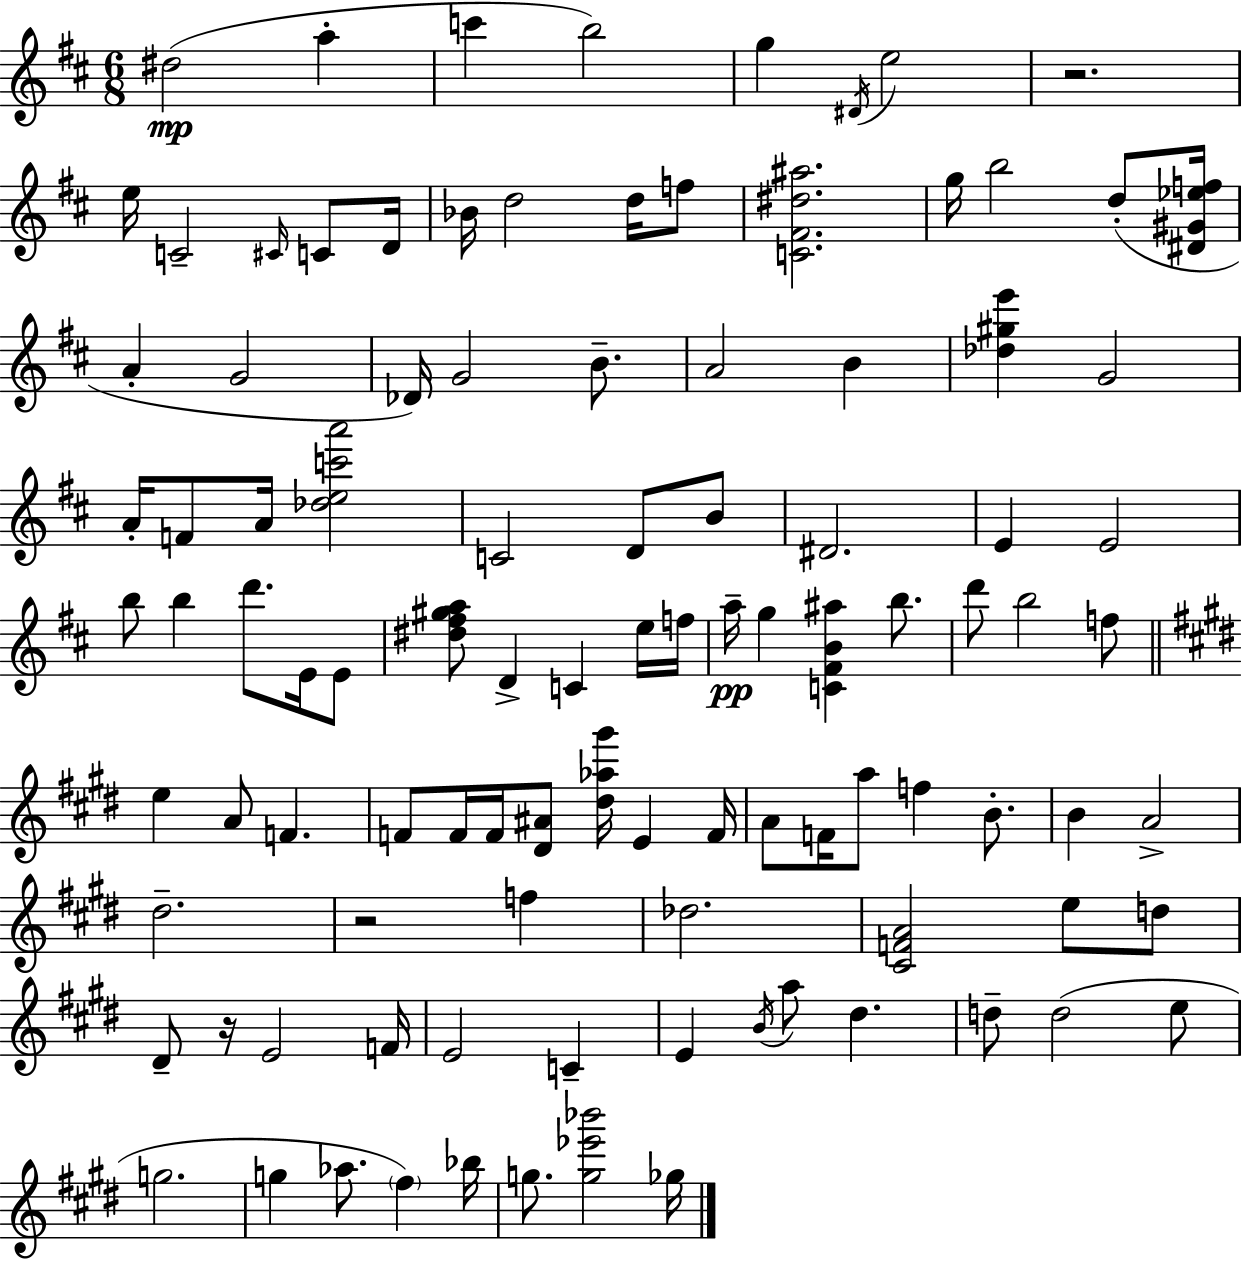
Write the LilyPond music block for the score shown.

{
  \clef treble
  \numericTimeSignature
  \time 6/8
  \key d \major
  dis''2(\mp a''4-. | c'''4 b''2) | g''4 \acciaccatura { dis'16 } e''2 | r2. | \break e''16 c'2-- \grace { cis'16 } c'8 d'16 | bes'16 d''2 d''16 f''8 | <c' fis' dis'' ais''>2. | g''16 b''2 d''8-.( <dis' gis' ees'' f''>16 | \break a'4-. g'2 | des'16) g'2 b'8.-- | a'2 b'4 | <des'' gis'' e'''>4 g'2 | \break a'16-. f'8 a'16 <des'' e'' c''' a'''>2 | c'2 d'8 b'8 | dis'2. | e'4 e'2 | \break b''8 b''4 d'''8. e'16 e'8 | <dis'' fis'' gis'' a''>8 d'4-> c'4 e''16 f''16 | a''16--\pp g''4 <c' fis' b' ais''>4 b''8. | d'''8 b''2 f''8 | \break \bar "||" \break \key e \major e''4 a'8 f'4. | f'8 f'16 f'16 <dis' ais'>8 <dis'' aes'' gis'''>16 e'4 f'16 | a'8 f'16 a''8 f''4 b'8.-. | b'4 a'2-> | \break dis''2.-- | r2 f''4 | des''2. | <cis' f' a'>2 e''8 d''8 | \break dis'8-- r16 e'2 f'16 | e'2 c'4-- | e'4 \acciaccatura { b'16 } a''8 dis''4. | d''8-- d''2( e''8 | \break g''2. | g''4 aes''8. \parenthesize fis''4) bes''16 | g''8. <g'' ees''' bes'''>2 ges''16 | \bar "|."
}